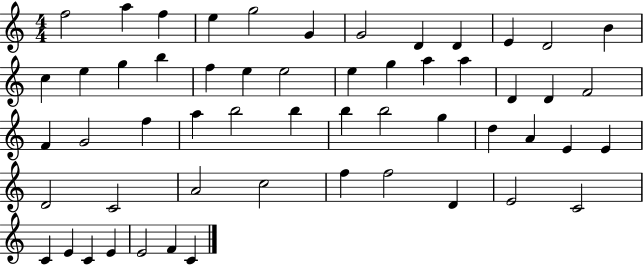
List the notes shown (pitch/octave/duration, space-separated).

F5/h A5/q F5/q E5/q G5/h G4/q G4/h D4/q D4/q E4/q D4/h B4/q C5/q E5/q G5/q B5/q F5/q E5/q E5/h E5/q G5/q A5/q A5/q D4/q D4/q F4/h F4/q G4/h F5/q A5/q B5/h B5/q B5/q B5/h G5/q D5/q A4/q E4/q E4/q D4/h C4/h A4/h C5/h F5/q F5/h D4/q E4/h C4/h C4/q E4/q C4/q E4/q E4/h F4/q C4/q